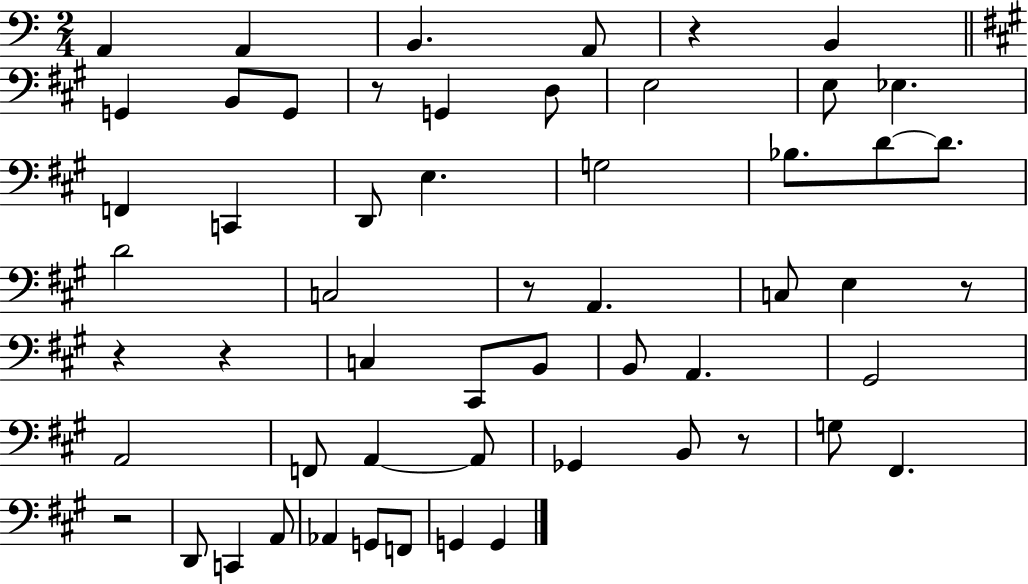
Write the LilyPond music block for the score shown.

{
  \clef bass
  \numericTimeSignature
  \time 2/4
  \key c \major
  a,4 a,4 | b,4. a,8 | r4 b,4 | \bar "||" \break \key a \major g,4 b,8 g,8 | r8 g,4 d8 | e2 | e8 ees4. | \break f,4 c,4 | d,8 e4. | g2 | bes8. d'8~ d'8. | \break d'2 | c2 | r8 a,4. | c8 e4 r8 | \break r4 r4 | c4 cis,8 b,8 | b,8 a,4. | gis,2 | \break a,2 | f,8 a,4~ a,8 | ges,4 b,8 r8 | g8 fis,4. | \break r2 | d,8 c,4 a,8 | aes,4 g,8 f,8 | g,4 g,4 | \break \bar "|."
}